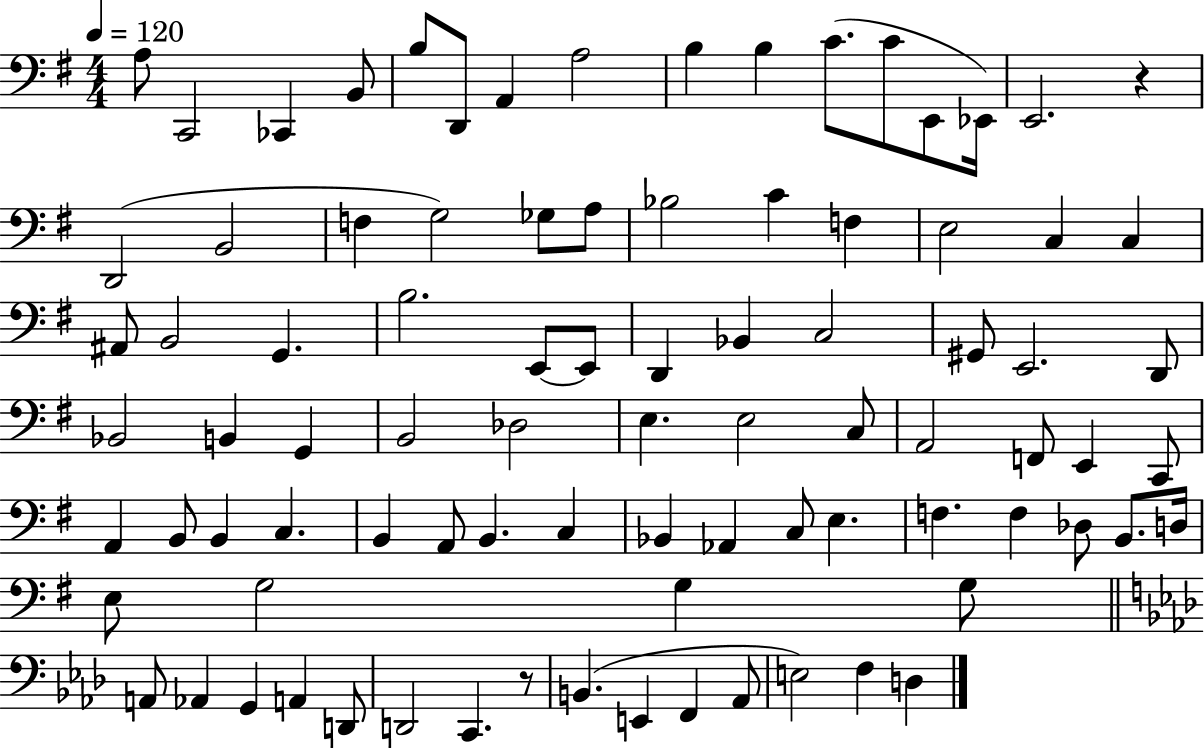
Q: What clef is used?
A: bass